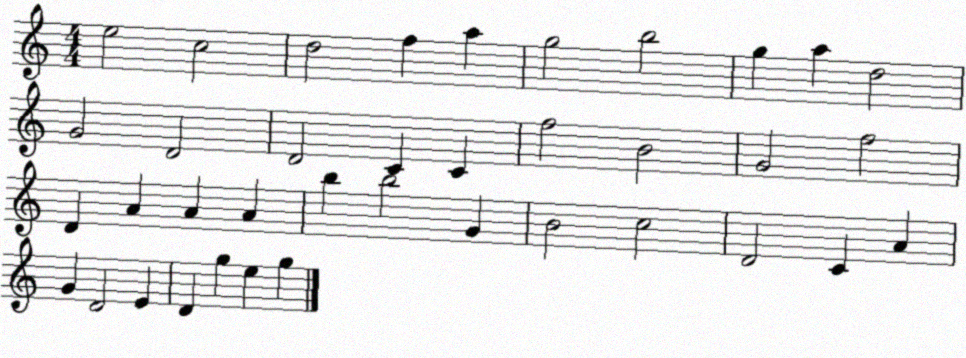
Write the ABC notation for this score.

X:1
T:
M:4/4
L:1/8
K:C
e4 c4 | d4 f2 a2 | g4 b4 | g2 a2 d4 |
G4 D4 | D4 C2 C2 | f4 B4 | G4 f4 |
D2 A2 A2 A2 | b2 b4 G2 | B4 c4 | D4 C2 A2 |
G2 D4 E2 | D2 g2 e2 g2 |]